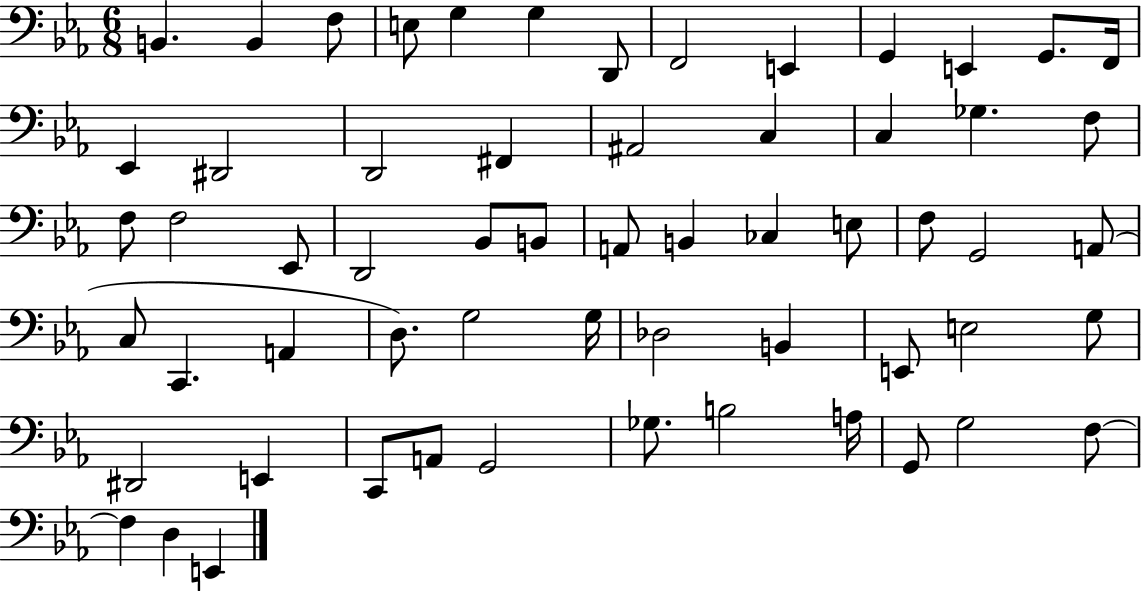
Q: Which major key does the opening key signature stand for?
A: Eb major